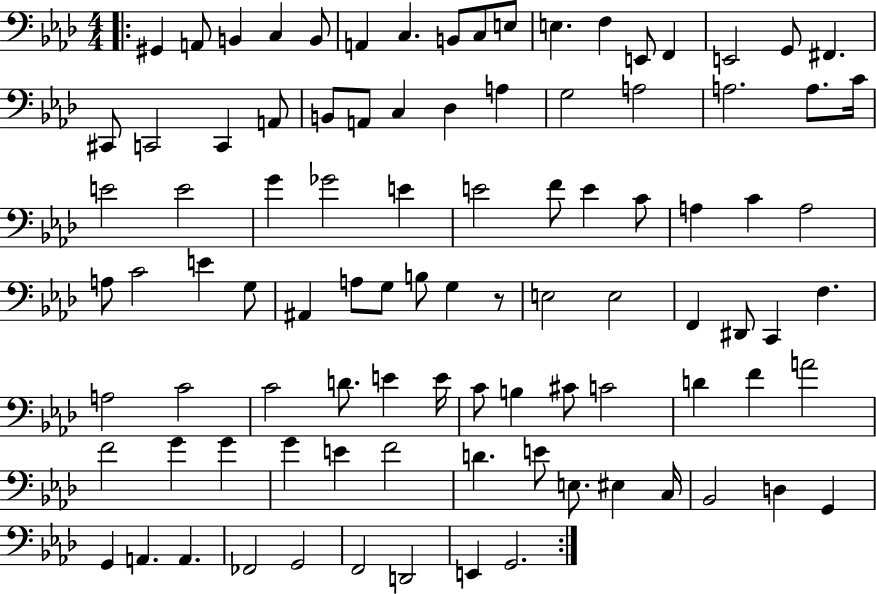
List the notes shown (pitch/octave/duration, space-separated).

G#2/q A2/e B2/q C3/q B2/e A2/q C3/q. B2/e C3/e E3/e E3/q. F3/q E2/e F2/q E2/h G2/e F#2/q. C#2/e C2/h C2/q A2/e B2/e A2/e C3/q Db3/q A3/q G3/h A3/h A3/h. A3/e. C4/s E4/h E4/h G4/q Gb4/h E4/q E4/h F4/e E4/q C4/e A3/q C4/q A3/h A3/e C4/h E4/q G3/e A#2/q A3/e G3/e B3/e G3/q R/e E3/h E3/h F2/q D#2/e C2/q F3/q. A3/h C4/h C4/h D4/e. E4/q E4/s C4/e B3/q C#4/e C4/h D4/q F4/q A4/h F4/h G4/q G4/q G4/q E4/q F4/h D4/q. E4/e E3/e. E#3/q C3/s Bb2/h D3/q G2/q G2/q A2/q. A2/q. Fb2/h G2/h F2/h D2/h E2/q G2/h.